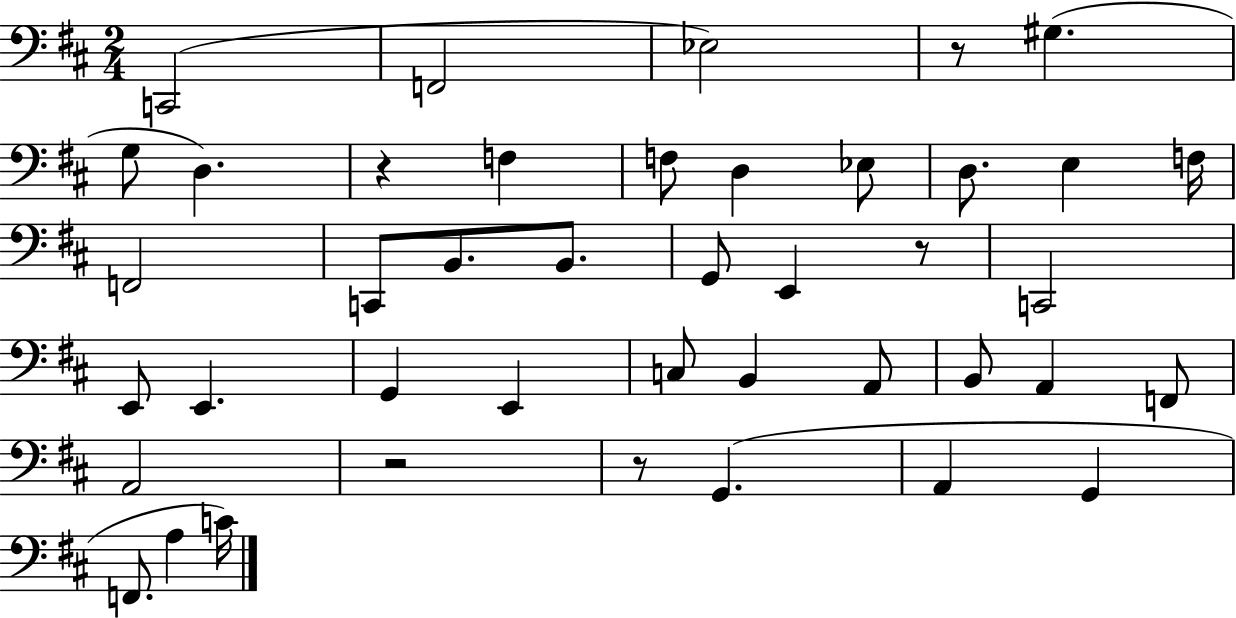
C2/h F2/h Eb3/h R/e G#3/q. G3/e D3/q. R/q F3/q F3/e D3/q Eb3/e D3/e. E3/q F3/s F2/h C2/e B2/e. B2/e. G2/e E2/q R/e C2/h E2/e E2/q. G2/q E2/q C3/e B2/q A2/e B2/e A2/q F2/e A2/h R/h R/e G2/q. A2/q G2/q F2/e. A3/q C4/s